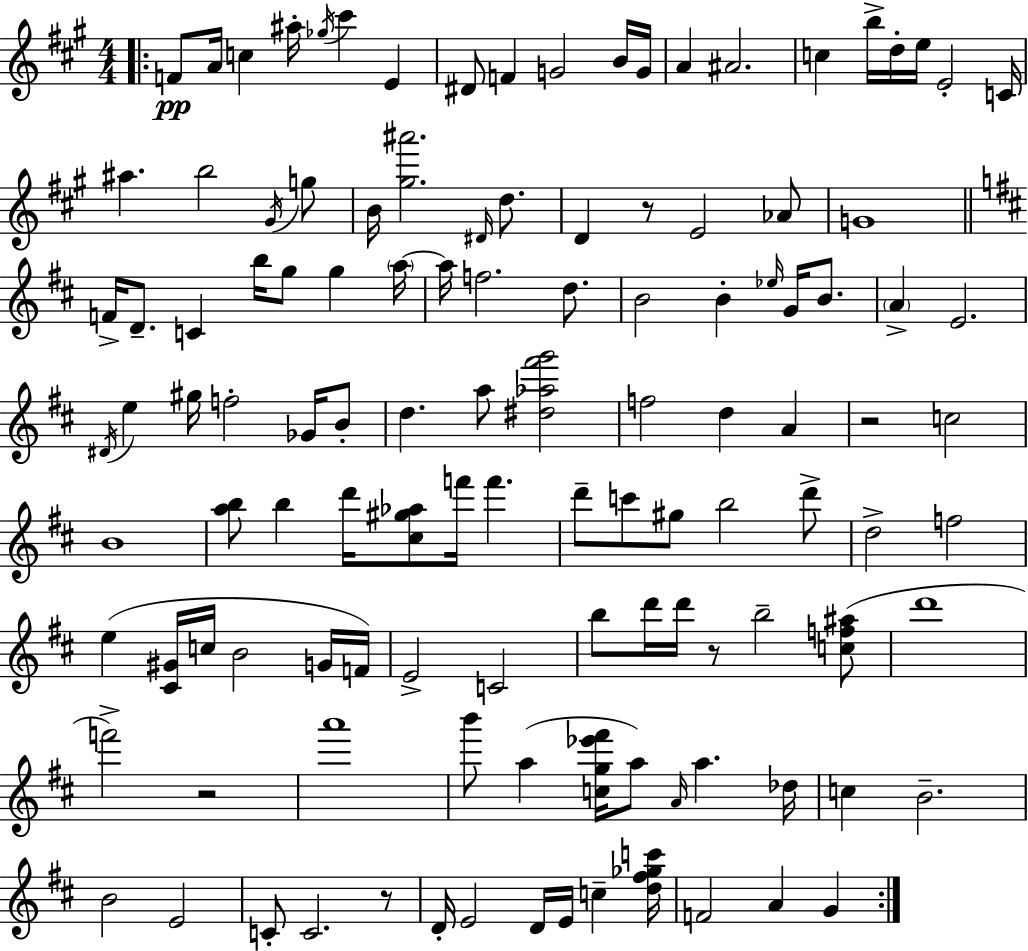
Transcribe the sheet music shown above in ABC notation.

X:1
T:
M:4/4
L:1/8
K:A
|: !pp!=F A/2 =c2 .^a/2 {/_g/2} ^c'2 E2 | ^D =F2 =G4 B/2 =G/2 | A2 ^A6 | =c2 !accent!b/2 .d/2 e/2 .E4 =C/2 |
^a3 b4 {/G/2} =g | B/2 [g^a']6 {^D/2} =d3/2 | D2 z E4 _A | =G8 ||
K:D
!accent!=F/2 !tenuto!D3/2 =C2 b/2 g g2 a/2- | a/2 =f6 d3/2 | B4 .B2 {_e/2} G/2 B3/2 | !accent!A2 E6 |
{/^D/2} e2 ^g/2 .=f4 _G/2 .B | d3 a [^d_af'g']4 | =f4 d2 A2 | z4 =c4 |
B8 | [ab] b2 d'/2 [c^g_a] =f'/2 =f'3 | !tenuto!d' =c' ^g b4 !accent!d' | !accent!d4 =f4 |
(e2 [C^G]/2 =c/2 B4 =G/2 =F/2) | !accent!E4 =C4 | b d'/2 d'/2 z !tenuto!b4 ([=c=f^a] | d'8 |
!accent!=f'4) z4 | a'8 | b' (a2 [=cg_e'f']/2 a) {A/2} a3 _d/2 | =c2 !tenuto!B6 |
B4 E4 | .=C =C6 z | .D/2 E4 D/2 E/2 !tenuto!=c2 [df_g=c']/2 | =F4 A2 G2 :|